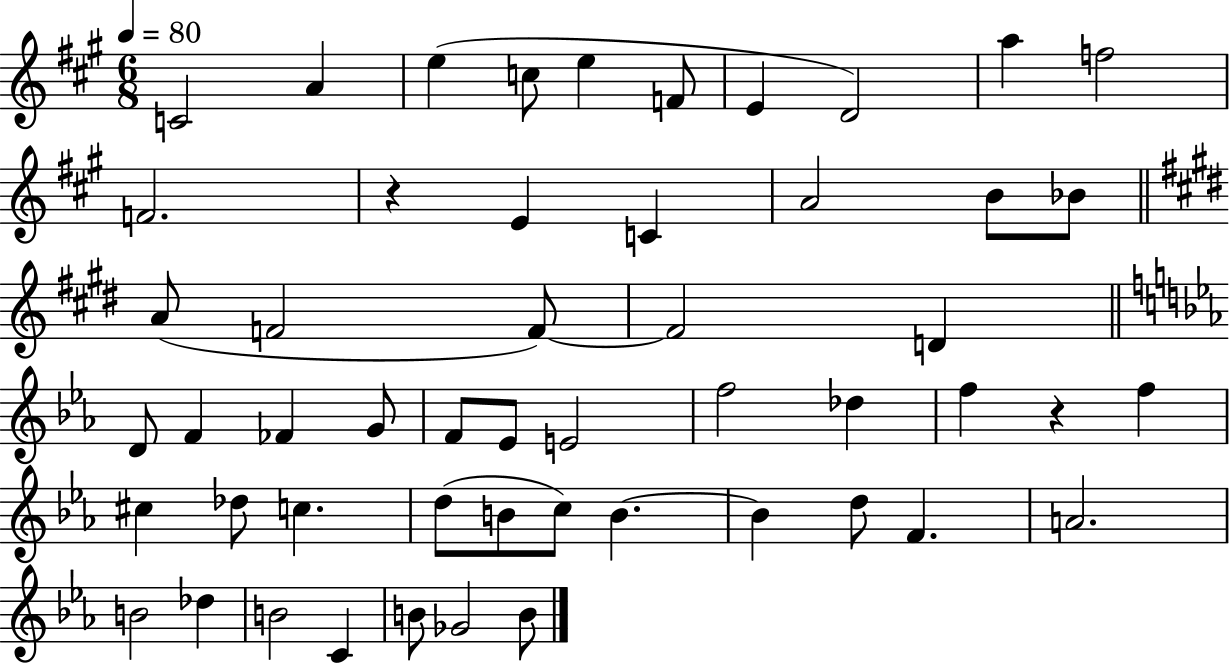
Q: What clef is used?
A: treble